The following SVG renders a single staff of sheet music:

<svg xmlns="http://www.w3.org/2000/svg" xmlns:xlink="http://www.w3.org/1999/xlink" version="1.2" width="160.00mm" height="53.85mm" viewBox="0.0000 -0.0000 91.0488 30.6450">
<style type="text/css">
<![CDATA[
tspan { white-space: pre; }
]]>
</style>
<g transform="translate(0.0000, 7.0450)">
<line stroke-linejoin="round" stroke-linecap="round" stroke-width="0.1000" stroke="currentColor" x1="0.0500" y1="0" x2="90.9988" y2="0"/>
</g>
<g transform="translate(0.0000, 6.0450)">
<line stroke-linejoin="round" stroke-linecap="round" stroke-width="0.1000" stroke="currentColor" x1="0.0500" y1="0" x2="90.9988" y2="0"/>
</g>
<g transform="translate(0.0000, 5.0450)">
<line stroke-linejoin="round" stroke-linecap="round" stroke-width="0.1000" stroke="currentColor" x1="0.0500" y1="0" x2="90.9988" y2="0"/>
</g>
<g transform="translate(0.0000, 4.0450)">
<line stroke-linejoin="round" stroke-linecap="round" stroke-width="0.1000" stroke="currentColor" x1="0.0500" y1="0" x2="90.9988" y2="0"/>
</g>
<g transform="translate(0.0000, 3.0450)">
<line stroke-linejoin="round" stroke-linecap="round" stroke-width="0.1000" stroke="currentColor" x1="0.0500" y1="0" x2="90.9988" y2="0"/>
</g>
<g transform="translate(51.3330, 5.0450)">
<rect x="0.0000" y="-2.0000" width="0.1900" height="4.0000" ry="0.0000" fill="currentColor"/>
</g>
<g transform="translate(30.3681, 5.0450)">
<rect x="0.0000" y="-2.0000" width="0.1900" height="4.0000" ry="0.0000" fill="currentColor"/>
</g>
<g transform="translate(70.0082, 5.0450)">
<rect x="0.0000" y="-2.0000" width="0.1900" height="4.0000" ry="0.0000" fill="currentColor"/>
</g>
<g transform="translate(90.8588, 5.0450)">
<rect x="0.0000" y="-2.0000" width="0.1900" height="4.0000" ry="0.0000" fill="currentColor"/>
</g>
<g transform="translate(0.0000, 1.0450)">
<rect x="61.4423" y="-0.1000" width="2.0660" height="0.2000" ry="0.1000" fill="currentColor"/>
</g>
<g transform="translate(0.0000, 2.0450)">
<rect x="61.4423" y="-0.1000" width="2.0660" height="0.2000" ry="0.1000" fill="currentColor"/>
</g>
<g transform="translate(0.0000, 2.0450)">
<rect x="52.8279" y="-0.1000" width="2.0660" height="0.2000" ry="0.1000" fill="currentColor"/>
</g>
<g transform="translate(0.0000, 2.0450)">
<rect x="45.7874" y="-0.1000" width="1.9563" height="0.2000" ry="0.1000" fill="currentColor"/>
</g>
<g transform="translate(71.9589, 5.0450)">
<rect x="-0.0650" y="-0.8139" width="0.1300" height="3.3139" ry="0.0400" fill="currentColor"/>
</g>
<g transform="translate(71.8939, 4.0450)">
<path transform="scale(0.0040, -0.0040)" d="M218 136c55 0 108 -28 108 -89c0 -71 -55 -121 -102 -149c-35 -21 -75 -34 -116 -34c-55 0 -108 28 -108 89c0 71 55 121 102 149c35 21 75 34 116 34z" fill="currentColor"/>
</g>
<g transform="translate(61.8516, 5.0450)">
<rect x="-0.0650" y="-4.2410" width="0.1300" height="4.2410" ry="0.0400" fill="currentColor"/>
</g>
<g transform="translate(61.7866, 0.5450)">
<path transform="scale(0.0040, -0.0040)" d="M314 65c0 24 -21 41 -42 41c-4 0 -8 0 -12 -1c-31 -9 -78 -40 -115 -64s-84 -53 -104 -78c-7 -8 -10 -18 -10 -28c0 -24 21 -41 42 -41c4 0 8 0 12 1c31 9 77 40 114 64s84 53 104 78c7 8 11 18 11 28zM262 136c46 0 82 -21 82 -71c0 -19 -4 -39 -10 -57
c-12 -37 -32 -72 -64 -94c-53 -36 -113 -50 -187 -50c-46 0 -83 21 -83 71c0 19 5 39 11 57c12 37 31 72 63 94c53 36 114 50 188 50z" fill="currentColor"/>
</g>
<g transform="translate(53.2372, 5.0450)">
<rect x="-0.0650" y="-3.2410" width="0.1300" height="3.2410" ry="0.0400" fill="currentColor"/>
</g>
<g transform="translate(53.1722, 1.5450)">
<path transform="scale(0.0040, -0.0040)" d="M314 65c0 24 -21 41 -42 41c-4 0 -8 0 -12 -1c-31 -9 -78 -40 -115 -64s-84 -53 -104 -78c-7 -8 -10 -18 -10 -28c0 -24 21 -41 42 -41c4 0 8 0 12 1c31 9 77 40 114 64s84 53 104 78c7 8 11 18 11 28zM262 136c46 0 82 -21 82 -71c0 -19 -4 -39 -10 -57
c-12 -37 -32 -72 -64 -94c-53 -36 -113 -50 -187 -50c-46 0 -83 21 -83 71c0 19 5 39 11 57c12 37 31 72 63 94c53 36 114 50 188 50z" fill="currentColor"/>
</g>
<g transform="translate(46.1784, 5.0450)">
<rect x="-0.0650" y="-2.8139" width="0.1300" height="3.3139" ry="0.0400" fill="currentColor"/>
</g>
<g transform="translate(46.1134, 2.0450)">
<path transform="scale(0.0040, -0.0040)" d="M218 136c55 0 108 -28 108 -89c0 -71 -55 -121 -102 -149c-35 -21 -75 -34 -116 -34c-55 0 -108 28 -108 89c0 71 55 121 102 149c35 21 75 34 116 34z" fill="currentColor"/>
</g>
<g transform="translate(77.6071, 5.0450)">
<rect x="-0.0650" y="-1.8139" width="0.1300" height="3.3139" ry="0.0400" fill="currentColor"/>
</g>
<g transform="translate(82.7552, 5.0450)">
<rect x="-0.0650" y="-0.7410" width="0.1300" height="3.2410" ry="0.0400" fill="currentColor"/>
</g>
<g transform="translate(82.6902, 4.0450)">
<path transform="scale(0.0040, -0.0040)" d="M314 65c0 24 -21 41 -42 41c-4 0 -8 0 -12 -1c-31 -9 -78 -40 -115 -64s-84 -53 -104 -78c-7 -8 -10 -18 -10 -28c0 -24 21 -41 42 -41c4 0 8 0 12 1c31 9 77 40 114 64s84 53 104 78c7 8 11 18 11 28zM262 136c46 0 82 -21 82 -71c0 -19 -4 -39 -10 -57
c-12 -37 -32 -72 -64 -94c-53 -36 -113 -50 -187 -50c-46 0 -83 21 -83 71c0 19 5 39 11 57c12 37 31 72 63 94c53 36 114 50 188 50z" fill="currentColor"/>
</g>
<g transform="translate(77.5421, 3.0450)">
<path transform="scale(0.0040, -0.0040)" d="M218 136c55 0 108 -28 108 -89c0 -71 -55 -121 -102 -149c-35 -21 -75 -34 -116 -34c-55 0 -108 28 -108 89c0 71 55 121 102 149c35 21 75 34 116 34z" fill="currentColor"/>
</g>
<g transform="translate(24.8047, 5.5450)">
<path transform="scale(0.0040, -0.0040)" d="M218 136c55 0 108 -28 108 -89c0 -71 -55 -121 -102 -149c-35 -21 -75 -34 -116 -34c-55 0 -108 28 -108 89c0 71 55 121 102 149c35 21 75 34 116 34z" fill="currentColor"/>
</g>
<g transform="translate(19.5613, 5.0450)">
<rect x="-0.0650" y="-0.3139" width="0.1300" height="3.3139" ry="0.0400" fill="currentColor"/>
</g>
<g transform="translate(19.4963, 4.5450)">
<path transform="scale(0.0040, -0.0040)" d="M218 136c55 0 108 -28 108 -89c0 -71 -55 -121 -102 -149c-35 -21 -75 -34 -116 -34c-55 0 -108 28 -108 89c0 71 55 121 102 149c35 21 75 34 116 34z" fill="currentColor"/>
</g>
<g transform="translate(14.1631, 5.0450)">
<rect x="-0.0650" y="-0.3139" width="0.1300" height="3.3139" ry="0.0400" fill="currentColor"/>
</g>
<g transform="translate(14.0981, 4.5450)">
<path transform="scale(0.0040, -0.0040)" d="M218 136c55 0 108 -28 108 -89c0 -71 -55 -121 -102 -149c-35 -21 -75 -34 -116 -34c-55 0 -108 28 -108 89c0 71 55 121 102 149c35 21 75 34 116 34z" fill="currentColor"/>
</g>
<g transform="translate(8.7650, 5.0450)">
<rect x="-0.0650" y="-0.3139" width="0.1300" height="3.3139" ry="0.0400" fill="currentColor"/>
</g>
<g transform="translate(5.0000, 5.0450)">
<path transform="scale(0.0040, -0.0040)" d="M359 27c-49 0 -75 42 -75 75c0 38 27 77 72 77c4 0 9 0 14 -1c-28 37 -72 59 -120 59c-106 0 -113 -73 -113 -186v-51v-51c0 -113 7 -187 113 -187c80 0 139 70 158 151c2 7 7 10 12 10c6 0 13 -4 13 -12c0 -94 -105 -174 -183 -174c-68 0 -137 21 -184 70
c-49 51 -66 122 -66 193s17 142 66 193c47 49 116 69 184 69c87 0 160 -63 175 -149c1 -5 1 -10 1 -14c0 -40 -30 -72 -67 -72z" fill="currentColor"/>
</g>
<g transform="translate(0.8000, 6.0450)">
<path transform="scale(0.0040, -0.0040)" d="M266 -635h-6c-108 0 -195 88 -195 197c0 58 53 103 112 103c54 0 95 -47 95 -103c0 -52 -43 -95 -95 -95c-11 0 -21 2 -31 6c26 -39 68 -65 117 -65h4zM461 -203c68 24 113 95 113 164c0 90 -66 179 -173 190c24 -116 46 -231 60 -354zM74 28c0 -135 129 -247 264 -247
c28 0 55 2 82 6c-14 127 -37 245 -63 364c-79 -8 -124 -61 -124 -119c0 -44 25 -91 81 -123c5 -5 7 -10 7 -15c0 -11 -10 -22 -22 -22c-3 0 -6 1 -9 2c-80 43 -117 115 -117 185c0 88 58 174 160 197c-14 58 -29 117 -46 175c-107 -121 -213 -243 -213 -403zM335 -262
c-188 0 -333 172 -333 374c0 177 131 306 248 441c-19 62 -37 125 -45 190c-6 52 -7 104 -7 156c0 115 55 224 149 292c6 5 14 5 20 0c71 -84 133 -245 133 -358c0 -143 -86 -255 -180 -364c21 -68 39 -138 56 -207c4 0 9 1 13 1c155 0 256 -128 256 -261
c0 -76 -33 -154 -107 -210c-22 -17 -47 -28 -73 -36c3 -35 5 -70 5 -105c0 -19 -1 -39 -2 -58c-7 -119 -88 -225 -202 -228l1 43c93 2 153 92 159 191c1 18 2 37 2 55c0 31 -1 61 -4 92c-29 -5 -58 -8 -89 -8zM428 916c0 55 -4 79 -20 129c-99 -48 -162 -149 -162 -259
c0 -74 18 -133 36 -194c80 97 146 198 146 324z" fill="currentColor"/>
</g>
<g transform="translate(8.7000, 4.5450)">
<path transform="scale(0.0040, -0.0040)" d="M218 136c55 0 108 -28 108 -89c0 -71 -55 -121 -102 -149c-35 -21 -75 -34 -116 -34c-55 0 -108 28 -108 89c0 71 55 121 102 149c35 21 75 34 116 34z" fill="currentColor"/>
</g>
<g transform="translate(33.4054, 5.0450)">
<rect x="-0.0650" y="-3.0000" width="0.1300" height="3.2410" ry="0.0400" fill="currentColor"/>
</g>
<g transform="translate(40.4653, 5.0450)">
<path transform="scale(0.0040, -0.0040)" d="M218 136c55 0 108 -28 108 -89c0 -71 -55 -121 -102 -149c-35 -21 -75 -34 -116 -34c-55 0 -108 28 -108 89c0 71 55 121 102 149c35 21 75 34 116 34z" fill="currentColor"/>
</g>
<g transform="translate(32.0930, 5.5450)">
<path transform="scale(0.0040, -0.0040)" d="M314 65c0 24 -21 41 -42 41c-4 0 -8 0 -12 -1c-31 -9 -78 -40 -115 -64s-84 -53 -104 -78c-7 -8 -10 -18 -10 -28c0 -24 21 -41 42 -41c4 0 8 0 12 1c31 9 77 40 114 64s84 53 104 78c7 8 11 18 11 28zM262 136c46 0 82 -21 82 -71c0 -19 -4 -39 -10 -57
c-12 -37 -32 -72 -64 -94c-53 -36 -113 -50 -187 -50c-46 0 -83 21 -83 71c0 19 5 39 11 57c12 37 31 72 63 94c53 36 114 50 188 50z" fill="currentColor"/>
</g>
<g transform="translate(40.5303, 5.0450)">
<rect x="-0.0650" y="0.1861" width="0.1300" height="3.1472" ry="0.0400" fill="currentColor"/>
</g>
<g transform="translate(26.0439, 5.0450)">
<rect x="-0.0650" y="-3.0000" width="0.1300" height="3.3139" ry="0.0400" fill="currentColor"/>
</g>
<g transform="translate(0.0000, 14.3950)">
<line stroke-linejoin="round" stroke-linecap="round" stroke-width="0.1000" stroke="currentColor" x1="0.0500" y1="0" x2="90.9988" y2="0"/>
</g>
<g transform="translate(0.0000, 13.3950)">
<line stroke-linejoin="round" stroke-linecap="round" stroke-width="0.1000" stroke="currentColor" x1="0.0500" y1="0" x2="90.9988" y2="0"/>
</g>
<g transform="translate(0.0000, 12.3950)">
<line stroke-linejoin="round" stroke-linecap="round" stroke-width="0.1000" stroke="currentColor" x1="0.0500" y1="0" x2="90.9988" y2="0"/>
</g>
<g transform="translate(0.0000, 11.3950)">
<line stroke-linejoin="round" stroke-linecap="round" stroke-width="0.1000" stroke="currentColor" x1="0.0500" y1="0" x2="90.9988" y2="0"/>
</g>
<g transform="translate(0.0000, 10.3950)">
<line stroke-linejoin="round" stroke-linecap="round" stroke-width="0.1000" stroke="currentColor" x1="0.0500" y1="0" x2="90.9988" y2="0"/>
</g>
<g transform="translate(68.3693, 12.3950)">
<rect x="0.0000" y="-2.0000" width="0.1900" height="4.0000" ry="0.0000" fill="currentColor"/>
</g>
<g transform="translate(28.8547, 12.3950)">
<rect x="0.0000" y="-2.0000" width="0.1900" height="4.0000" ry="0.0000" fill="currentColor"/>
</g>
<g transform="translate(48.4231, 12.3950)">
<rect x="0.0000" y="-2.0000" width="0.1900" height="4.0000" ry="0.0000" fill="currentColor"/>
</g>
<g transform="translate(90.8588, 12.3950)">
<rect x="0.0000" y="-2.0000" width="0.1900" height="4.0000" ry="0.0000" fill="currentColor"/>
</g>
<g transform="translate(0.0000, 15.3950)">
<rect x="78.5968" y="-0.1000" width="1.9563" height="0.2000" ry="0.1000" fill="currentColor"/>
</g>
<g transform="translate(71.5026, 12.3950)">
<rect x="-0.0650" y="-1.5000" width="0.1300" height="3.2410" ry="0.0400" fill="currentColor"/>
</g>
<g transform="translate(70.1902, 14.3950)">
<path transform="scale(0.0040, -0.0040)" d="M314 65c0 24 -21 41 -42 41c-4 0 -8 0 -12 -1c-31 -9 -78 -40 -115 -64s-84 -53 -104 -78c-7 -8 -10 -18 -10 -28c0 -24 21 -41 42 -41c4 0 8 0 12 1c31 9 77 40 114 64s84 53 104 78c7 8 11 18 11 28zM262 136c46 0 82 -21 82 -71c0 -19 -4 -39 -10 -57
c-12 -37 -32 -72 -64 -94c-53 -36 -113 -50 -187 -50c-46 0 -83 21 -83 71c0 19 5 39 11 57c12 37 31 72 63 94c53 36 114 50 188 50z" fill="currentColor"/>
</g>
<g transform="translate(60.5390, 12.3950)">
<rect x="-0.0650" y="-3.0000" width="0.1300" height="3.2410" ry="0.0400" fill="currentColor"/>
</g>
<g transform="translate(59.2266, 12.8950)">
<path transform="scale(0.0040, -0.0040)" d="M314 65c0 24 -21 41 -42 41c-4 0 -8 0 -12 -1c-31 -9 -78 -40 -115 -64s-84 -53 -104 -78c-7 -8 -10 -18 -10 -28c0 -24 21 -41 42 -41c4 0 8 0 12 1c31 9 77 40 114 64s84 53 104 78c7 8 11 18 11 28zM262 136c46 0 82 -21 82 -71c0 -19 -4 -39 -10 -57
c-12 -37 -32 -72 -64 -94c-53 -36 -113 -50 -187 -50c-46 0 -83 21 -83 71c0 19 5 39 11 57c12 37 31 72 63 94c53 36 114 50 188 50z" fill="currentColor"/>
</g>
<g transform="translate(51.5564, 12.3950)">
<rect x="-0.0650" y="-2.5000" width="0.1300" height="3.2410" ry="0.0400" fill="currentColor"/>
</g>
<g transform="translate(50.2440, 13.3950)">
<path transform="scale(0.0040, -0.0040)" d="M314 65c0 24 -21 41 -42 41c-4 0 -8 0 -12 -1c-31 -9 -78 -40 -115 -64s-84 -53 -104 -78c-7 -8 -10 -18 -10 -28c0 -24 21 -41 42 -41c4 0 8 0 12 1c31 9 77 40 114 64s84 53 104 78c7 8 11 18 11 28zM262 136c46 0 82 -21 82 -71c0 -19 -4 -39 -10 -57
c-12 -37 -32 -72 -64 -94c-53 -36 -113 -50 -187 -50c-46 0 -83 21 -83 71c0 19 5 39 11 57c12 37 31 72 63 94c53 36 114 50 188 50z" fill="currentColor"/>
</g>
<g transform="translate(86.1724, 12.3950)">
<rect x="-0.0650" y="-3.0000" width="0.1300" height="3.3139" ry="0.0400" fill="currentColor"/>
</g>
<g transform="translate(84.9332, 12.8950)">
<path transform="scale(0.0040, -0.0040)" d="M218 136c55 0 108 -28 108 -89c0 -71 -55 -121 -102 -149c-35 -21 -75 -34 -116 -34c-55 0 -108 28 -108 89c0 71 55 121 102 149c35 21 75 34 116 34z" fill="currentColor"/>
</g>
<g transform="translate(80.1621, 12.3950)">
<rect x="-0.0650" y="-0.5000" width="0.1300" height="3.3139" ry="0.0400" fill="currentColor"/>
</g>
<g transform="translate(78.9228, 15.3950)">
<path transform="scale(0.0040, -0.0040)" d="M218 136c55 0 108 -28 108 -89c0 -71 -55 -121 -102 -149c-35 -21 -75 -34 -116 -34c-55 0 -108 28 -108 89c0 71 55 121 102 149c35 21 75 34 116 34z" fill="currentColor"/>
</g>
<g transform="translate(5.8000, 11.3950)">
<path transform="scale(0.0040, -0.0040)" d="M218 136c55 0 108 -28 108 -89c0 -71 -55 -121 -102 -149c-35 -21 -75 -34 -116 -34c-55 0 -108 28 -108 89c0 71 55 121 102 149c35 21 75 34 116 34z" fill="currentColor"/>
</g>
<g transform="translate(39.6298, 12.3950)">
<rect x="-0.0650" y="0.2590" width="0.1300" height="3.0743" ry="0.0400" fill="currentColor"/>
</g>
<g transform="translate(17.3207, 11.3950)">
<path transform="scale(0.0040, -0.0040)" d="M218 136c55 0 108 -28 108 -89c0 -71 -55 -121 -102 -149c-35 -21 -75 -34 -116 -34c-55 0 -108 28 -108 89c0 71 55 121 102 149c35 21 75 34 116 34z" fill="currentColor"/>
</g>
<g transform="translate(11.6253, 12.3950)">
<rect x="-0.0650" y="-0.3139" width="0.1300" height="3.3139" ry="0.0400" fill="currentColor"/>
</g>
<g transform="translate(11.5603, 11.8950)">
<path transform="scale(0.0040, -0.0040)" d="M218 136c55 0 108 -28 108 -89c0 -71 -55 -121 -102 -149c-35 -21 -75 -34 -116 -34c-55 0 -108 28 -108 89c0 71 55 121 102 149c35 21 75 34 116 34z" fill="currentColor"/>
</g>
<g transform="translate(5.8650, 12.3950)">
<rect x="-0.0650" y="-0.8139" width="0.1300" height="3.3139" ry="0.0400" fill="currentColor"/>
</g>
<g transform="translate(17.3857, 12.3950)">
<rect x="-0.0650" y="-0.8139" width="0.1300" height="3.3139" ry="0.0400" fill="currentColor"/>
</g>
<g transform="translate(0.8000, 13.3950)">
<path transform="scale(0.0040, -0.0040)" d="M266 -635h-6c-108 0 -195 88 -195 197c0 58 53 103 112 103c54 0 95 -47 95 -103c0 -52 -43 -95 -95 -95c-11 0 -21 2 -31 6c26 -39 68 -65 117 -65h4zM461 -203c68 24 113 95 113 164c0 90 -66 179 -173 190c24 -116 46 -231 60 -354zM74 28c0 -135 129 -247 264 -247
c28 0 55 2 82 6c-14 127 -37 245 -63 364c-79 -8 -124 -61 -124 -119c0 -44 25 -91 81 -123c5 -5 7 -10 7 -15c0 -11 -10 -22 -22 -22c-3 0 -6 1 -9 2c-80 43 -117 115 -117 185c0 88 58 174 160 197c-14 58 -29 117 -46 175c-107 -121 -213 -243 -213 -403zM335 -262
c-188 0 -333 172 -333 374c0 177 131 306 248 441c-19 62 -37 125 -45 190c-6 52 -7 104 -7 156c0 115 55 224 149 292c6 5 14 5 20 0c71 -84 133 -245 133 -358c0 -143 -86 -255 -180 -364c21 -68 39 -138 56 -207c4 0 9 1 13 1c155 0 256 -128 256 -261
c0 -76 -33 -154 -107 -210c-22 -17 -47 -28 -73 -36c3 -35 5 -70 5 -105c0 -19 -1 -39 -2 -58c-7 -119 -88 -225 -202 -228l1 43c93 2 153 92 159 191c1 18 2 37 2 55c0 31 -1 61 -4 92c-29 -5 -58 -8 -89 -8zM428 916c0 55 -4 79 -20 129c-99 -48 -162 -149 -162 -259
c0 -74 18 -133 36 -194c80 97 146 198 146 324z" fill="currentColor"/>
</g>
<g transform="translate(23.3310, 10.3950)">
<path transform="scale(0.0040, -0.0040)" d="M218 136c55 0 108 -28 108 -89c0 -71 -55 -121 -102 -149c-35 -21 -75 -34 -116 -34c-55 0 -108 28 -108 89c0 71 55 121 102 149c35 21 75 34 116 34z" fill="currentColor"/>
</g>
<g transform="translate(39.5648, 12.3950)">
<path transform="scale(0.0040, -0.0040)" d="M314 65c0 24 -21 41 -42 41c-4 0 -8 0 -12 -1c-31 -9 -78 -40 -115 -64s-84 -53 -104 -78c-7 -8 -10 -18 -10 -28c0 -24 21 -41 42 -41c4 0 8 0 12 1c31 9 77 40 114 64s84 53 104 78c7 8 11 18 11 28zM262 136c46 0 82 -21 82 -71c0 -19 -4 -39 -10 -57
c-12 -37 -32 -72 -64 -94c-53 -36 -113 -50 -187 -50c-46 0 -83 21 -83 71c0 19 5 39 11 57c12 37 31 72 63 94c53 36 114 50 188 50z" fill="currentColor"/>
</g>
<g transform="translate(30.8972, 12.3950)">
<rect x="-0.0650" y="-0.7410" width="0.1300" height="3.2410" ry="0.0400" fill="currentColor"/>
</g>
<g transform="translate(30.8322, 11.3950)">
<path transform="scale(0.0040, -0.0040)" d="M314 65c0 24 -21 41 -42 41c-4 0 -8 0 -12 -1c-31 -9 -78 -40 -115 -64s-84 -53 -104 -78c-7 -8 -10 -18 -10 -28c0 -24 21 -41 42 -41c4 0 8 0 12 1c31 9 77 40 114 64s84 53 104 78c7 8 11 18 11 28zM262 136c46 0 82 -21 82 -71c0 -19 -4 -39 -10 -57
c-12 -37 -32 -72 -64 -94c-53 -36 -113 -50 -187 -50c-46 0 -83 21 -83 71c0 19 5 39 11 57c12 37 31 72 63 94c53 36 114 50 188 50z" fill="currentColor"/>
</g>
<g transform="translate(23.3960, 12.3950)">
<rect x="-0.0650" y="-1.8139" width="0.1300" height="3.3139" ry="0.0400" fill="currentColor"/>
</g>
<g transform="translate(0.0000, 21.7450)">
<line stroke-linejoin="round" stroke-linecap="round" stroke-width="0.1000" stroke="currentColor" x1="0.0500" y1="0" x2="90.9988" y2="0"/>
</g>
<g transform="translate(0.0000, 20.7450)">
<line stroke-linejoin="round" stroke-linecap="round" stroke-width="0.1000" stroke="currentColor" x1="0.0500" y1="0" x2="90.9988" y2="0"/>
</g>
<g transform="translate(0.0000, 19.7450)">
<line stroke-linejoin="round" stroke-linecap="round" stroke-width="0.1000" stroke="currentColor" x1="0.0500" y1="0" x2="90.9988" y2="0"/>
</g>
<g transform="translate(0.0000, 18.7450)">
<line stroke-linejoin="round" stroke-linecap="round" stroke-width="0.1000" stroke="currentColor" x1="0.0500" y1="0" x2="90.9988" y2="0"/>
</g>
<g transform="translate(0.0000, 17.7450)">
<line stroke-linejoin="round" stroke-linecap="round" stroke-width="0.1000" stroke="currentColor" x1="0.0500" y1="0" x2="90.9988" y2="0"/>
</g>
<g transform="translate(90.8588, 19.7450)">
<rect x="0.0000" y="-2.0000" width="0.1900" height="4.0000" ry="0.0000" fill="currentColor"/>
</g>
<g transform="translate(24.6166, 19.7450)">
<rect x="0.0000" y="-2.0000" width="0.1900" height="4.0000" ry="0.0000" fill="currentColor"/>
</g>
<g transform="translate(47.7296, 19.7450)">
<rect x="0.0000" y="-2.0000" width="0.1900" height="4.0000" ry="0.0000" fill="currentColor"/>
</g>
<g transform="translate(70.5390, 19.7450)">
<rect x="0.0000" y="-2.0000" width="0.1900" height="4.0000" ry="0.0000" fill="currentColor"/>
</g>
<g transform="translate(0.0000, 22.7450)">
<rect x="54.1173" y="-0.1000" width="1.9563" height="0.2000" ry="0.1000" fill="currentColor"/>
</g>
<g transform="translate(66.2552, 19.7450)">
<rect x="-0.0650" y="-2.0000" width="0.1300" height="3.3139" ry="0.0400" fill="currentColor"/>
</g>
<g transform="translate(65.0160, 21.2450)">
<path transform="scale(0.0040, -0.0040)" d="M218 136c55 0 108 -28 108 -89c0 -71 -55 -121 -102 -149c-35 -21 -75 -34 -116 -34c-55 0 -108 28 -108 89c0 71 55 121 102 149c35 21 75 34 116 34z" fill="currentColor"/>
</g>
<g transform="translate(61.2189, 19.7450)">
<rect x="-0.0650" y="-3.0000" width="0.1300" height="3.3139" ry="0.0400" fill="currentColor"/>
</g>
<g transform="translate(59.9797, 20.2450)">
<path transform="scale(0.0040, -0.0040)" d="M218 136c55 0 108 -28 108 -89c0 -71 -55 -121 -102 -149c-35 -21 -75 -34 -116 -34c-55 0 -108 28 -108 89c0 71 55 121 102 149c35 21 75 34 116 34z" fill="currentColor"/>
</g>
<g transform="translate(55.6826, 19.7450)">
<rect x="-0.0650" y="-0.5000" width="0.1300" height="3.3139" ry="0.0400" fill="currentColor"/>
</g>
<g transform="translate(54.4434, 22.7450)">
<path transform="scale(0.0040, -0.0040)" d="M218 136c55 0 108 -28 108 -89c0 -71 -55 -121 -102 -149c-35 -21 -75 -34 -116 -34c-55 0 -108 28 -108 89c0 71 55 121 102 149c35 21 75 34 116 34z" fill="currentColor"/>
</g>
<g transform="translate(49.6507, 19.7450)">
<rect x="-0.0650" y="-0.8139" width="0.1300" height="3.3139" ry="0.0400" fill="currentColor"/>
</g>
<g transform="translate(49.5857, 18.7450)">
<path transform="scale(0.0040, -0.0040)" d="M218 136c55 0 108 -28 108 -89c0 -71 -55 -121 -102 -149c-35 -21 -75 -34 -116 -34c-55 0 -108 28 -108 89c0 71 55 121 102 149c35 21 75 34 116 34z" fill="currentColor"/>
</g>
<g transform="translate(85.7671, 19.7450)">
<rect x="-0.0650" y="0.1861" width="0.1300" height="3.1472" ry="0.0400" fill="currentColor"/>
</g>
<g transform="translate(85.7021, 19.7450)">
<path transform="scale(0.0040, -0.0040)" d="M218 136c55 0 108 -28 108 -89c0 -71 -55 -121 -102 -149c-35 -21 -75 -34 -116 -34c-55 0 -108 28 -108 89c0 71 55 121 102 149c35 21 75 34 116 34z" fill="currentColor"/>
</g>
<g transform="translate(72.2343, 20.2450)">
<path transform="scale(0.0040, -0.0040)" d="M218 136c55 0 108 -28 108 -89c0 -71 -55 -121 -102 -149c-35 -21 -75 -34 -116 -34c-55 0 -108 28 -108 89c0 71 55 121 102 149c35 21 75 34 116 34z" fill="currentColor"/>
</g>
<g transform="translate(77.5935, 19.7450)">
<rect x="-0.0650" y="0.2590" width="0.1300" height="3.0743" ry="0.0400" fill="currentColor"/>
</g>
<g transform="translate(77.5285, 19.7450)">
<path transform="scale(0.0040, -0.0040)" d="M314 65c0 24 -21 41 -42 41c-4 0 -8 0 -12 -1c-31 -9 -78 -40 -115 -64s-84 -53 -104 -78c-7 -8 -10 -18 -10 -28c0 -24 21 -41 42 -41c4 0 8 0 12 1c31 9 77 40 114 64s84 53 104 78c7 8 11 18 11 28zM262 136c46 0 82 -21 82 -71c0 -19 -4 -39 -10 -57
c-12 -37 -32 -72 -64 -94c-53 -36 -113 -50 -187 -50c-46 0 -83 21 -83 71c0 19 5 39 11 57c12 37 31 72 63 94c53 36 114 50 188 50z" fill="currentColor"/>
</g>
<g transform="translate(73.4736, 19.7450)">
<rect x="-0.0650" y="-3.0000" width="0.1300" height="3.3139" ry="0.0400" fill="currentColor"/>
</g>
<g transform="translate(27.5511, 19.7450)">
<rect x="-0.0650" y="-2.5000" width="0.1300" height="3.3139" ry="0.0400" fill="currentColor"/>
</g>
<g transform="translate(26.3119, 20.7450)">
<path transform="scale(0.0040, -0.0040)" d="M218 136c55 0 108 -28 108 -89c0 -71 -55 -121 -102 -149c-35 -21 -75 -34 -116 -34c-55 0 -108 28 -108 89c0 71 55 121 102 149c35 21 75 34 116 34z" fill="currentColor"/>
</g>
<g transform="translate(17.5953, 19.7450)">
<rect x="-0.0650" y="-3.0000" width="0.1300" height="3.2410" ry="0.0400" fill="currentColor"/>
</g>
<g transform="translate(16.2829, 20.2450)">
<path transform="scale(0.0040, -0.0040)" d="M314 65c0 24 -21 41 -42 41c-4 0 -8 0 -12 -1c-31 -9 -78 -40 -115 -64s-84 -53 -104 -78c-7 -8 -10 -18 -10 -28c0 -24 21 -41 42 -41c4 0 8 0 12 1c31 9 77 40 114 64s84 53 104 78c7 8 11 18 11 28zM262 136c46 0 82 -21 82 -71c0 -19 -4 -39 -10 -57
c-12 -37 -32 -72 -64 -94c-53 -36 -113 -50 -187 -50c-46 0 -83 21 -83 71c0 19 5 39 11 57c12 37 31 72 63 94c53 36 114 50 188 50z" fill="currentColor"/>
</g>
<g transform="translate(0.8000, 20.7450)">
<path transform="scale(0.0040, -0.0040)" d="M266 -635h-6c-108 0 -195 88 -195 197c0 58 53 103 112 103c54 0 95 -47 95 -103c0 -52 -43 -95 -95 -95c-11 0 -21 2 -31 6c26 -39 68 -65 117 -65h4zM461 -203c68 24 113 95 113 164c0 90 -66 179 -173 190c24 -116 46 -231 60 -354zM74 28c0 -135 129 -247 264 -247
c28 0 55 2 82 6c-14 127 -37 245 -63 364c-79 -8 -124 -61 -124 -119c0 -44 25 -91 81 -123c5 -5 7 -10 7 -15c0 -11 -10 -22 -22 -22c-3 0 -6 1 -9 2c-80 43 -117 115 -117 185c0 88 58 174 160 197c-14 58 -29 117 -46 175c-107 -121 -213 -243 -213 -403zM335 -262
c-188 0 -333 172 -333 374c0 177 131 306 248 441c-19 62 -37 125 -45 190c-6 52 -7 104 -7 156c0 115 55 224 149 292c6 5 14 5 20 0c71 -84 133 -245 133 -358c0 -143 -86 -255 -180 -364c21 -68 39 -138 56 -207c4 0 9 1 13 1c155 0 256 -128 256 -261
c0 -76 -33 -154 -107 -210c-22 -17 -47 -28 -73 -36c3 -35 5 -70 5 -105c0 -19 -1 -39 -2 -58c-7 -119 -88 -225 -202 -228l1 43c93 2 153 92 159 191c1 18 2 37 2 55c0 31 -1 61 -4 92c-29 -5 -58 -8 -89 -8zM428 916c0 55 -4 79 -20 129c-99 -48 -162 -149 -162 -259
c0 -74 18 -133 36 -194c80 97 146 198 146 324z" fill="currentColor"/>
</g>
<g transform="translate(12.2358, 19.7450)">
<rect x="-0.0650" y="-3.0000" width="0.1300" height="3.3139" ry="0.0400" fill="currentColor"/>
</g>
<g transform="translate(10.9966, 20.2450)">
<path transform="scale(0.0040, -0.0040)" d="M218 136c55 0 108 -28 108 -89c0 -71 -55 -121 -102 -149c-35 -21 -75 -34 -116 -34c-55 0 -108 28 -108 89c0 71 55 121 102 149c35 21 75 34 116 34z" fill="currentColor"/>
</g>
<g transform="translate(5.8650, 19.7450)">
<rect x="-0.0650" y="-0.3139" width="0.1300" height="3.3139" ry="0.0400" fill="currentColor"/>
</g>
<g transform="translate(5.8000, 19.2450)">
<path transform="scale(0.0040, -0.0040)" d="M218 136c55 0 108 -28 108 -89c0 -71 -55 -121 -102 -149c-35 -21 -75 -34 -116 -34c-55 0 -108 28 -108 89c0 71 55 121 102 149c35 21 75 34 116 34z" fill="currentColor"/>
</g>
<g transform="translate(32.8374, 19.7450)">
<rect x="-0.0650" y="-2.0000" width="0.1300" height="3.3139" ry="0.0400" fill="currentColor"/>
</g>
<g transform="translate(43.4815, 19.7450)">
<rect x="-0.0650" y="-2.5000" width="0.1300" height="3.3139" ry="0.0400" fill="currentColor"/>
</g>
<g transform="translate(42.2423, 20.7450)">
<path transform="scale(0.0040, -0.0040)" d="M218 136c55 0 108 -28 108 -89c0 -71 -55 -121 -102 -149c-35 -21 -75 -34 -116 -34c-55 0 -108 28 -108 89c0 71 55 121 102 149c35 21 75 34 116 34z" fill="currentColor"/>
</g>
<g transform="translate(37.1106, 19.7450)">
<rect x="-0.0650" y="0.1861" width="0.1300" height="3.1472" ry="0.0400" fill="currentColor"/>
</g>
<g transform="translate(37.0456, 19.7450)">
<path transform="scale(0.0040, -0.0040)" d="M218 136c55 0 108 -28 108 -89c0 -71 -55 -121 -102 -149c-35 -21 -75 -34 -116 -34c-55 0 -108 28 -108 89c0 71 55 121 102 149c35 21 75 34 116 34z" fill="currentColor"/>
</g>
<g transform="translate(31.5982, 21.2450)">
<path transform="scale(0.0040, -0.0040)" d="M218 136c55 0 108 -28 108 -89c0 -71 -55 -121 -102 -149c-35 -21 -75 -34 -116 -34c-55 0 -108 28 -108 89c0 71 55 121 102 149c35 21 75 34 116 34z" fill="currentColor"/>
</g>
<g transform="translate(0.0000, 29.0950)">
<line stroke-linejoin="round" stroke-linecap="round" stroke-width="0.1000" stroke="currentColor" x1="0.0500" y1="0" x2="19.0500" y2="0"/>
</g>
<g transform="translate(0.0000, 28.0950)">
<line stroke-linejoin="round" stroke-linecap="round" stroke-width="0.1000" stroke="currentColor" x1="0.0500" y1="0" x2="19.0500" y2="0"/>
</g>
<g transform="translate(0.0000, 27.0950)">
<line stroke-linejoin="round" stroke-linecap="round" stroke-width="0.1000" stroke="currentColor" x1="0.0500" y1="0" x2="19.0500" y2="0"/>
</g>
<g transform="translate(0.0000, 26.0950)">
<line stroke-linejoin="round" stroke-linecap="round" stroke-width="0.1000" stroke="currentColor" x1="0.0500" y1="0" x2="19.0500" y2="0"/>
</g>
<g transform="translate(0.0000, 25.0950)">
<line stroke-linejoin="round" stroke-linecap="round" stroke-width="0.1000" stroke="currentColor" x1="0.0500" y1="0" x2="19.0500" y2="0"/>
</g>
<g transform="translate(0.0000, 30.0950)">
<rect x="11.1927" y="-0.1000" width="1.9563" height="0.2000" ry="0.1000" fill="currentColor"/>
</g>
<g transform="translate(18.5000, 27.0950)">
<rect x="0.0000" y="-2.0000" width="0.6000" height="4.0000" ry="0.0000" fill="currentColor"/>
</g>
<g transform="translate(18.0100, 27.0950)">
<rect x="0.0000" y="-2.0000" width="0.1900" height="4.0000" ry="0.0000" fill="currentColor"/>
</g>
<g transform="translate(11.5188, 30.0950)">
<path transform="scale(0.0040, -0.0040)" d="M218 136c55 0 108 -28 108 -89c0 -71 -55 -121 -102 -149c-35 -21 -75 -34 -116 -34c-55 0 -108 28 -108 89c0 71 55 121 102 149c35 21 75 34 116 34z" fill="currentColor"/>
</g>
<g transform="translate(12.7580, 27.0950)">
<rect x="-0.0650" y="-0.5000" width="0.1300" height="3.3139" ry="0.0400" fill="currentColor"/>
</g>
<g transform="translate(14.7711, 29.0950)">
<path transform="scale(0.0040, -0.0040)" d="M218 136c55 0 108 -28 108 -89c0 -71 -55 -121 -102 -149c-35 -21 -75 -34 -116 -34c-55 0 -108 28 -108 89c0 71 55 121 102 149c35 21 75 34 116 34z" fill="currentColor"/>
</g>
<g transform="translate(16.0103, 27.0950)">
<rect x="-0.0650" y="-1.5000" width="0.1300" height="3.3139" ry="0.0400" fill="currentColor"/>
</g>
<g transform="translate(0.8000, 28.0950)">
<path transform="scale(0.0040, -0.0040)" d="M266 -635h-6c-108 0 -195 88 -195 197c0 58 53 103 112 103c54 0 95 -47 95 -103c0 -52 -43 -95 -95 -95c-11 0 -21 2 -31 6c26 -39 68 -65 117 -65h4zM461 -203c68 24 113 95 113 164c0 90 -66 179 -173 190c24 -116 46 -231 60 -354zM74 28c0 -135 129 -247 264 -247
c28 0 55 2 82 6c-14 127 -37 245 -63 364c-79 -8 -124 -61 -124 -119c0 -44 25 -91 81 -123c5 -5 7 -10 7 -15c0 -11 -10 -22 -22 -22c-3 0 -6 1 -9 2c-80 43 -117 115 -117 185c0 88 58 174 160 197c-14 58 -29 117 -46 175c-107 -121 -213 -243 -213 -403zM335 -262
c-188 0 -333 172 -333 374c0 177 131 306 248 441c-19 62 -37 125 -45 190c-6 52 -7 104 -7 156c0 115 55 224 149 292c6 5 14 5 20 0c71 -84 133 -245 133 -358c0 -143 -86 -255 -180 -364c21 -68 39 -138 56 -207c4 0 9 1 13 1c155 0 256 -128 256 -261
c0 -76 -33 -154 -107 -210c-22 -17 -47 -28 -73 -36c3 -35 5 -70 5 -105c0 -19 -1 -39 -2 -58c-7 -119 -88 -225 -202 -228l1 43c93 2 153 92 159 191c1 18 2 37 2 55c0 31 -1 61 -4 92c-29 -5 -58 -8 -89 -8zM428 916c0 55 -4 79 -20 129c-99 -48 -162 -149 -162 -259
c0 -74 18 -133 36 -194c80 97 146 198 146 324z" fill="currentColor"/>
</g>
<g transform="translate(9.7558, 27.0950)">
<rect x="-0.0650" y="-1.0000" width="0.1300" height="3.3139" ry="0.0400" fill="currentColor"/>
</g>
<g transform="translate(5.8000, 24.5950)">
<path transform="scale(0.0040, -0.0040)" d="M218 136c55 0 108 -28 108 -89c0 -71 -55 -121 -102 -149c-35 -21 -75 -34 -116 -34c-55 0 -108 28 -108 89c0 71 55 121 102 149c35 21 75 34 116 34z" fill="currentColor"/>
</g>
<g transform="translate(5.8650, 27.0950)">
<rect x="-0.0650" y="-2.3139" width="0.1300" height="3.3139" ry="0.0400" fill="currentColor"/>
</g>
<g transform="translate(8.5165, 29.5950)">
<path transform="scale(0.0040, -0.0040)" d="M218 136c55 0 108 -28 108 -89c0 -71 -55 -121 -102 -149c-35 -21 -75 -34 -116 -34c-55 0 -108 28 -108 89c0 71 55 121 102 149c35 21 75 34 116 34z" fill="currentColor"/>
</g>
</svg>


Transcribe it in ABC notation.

X:1
T:
M:C
L:1/8
K:C
c2 c2 c2 A2 | A4 B2 a2 | b4 d'4 | d2 f2 d4 |
d2 c2 d2 f2 | d4 B4 | G4 A4 | E4 C2 A2 |
c2 A2 A4 | G2 F2 B2 G2 | d2 C2 A2 F2 | A2 B4 B2 |
g2 D2 C2 E2 |]